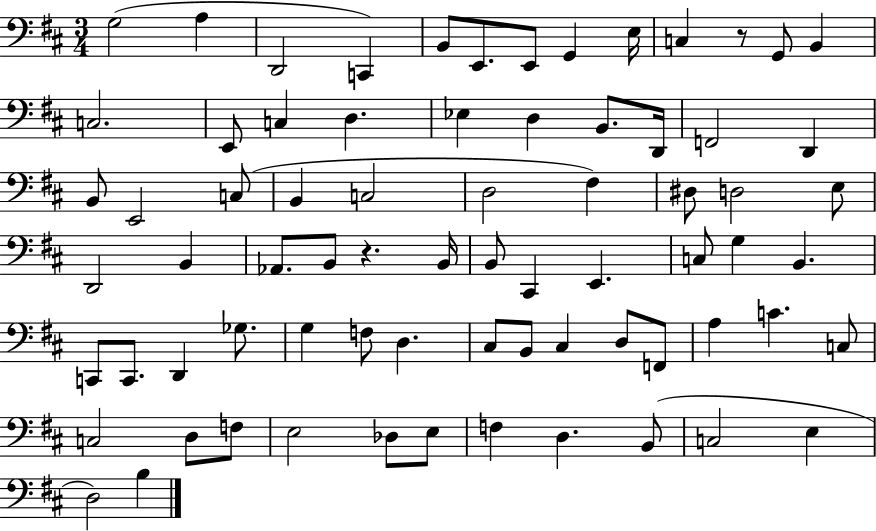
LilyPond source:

{
  \clef bass
  \numericTimeSignature
  \time 3/4
  \key d \major
  g2( a4 | d,2 c,4) | b,8 e,8. e,8 g,4 e16 | c4 r8 g,8 b,4 | \break c2. | e,8 c4 d4. | ees4 d4 b,8. d,16 | f,2 d,4 | \break b,8 e,2 c8( | b,4 c2 | d2 fis4) | dis8 d2 e8 | \break d,2 b,4 | aes,8. b,8 r4. b,16 | b,8 cis,4 e,4. | c8 g4 b,4. | \break c,8 c,8. d,4 ges8. | g4 f8 d4. | cis8 b,8 cis4 d8 f,8 | a4 c'4. c8 | \break c2 d8 f8 | e2 des8 e8 | f4 d4. b,8( | c2 e4 | \break d2) b4 | \bar "|."
}